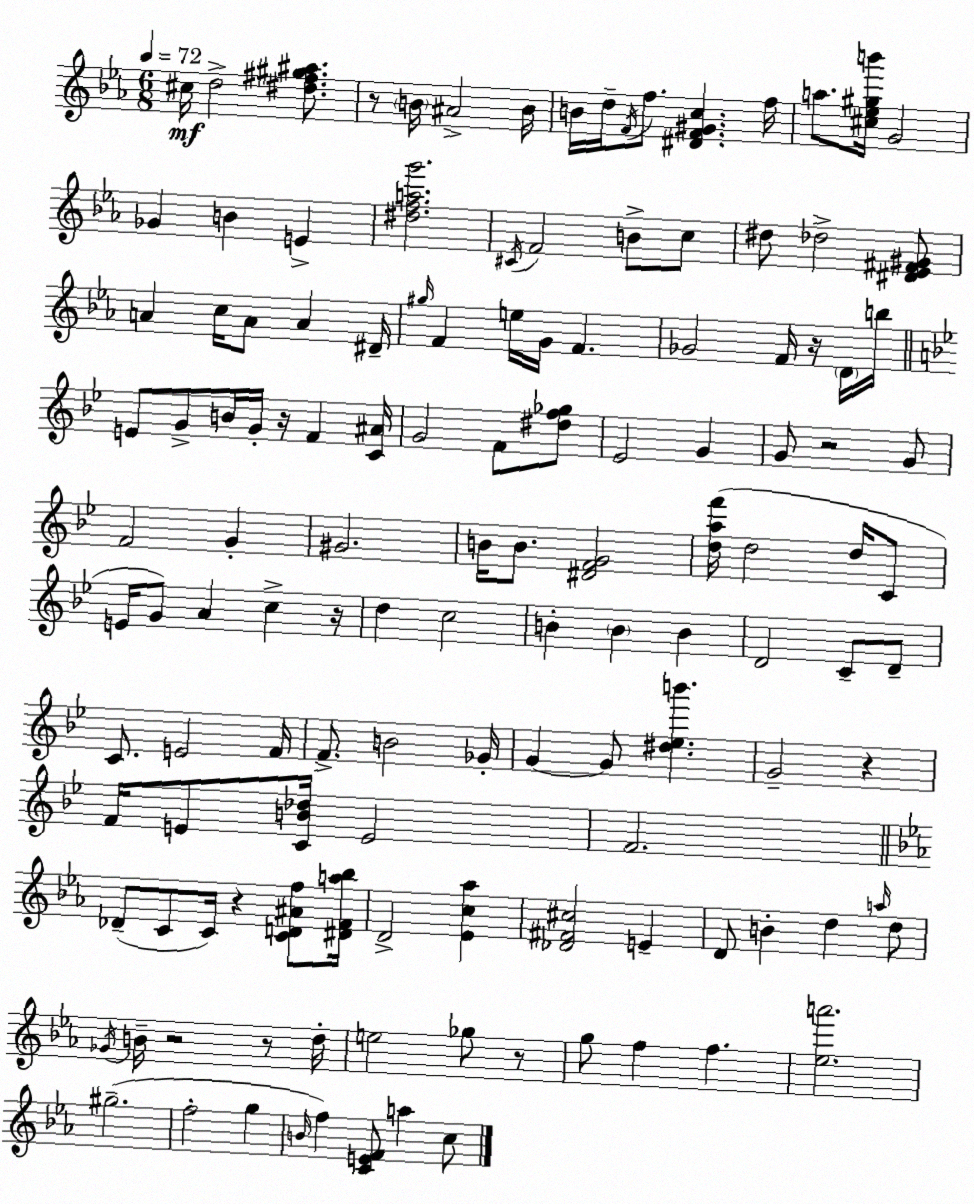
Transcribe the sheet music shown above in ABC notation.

X:1
T:
M:6/8
L:1/8
Q:1/4=72
K:Eb
!mf!^c/2 !accent!d4 [^d^f^g^a]3/2 | z =B/2 !accent!^A4 =B/2 | =B/2 !tenuto!d/2 {/F/2} f3/2 [^DF^Gc]3 f/2 | =a3/2 [^ce^g=b']/2 =G4 |
_G2 =B2 !accent!=E2 | [^df=ag']6 | {/^C/2} F4 !accent!=B =c | ^d !accent!_d4 [^DE^F^G] |
=A2 c/2 =A =A2 !tenuto!^D/2 | {^g/2} F2 =e/2 =G/2 F3 | _G4 F/2 z/2 D/2 =b/2 ||
K:Bb
=E !accent!G =B/2 .G/2 z/2 F2 [C^A]/2 | G4 F [^df_g] | E4 G2 | G z4 G |
F4 .G2 | ^G6 | =B/2 =B3/2 [^DFG]4 | ([daf']/2 d4 d/2 C |
=E/2 G) A2 !accent!c2 z/2 | d2 c4 | .=B2 =B2 =B2 | D4 !tenuto!C !tenuto!D |
C3/2 =E4 F/2 | !accent!F3/2 =B4 ._G/2 | G2- G [^de=b']3 | !tenuto!G4 z2 |
F/2 =E [C=B_d]/2 =E4 | F6 ||
K:Cm
(!tenuto!_D C C/2) z2 [C=D^Af] [^DF=ab]/2 | !accent!D4 [Eca]2 | [_D^F^c]4 !tenuto!=E2 | D .=B2 d2 {=a/2} d |
{/_G/2} !tenuto!=B/2 z4 z .d/2 | =e4 _g z | g f2 f3 | [e=a']6 |
(!tenuto!^g6 | .f4 g2 | {=B/2} f2) [C=EF] =a2 c |]